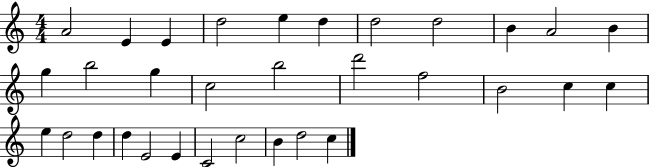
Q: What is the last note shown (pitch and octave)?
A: C5